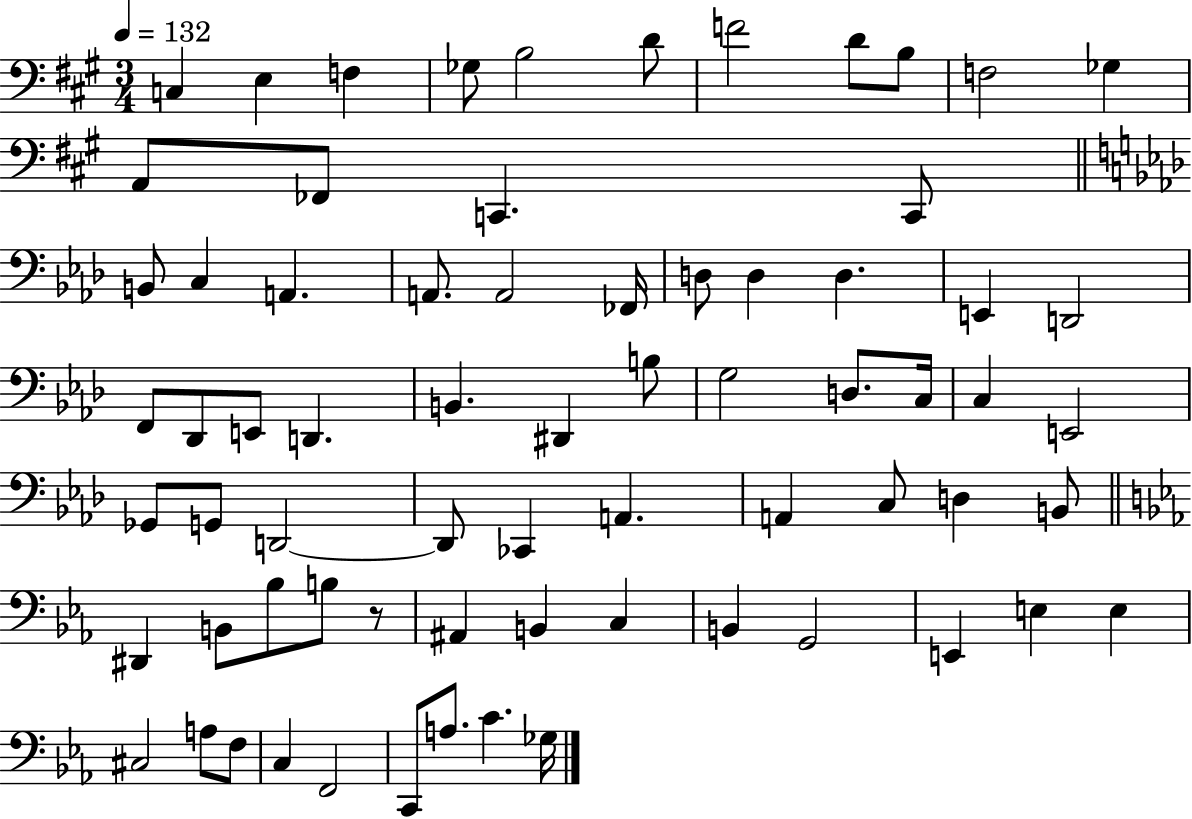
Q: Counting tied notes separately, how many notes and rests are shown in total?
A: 70